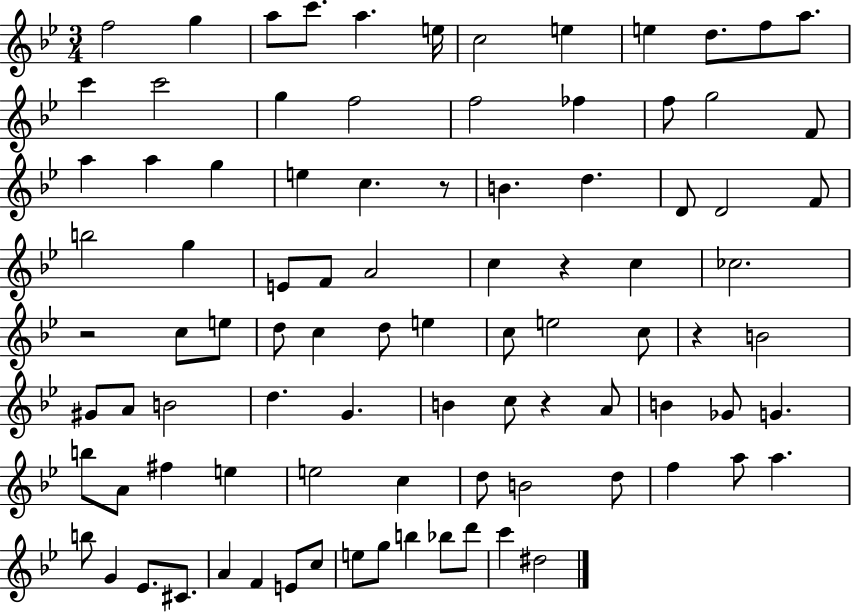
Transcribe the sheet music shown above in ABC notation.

X:1
T:
M:3/4
L:1/8
K:Bb
f4 g2 | a c'3/2 a3 =e/2 | c4 =e2 | =e2 d3/2 f a3/2 |
c'2 c'4 | g2 f4 | f4 _f2 | f g4 F |
a2 a2 g2 | =e2 c3 z | =B3 d3 | D D4 F |
=b4 g2 | =E F A4 | c2 z2 c2 | _c6 |
z4 c =e | d c2 d =e2 | c =e4 c | z2 =B4 |
^G A =B4 | d3 G3 | =B2 c z2 A | =B2 _G =G3 |
=b A ^f2 =e2 | =e4 c2 | d =B4 d | f2 a a3 |
=b G2 E3/2 ^C3/2 | A2 F2 =E c | =e g =b2 _b d' | c'2 ^d4 |]